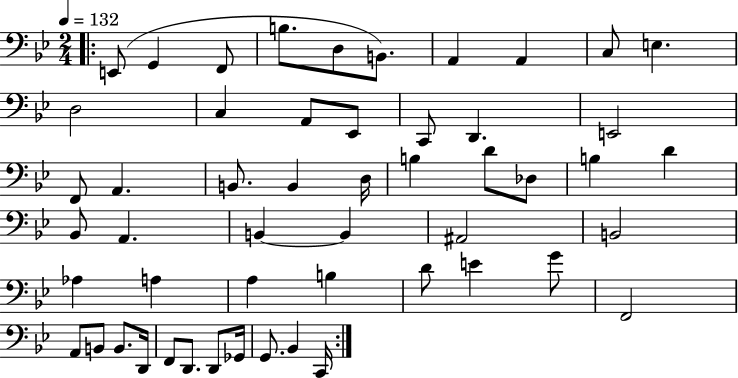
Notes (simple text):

E2/e G2/q F2/e B3/e. D3/e B2/e. A2/q A2/q C3/e E3/q. D3/h C3/q A2/e Eb2/e C2/e D2/q. E2/h F2/e A2/q. B2/e. B2/q D3/s B3/q D4/e Db3/e B3/q D4/q Bb2/e A2/q. B2/q B2/q A#2/h B2/h Ab3/q A3/q A3/q B3/q D4/e E4/q G4/e F2/h A2/e B2/e B2/e. D2/s F2/e D2/e. D2/e Gb2/s G2/e. Bb2/q C2/s